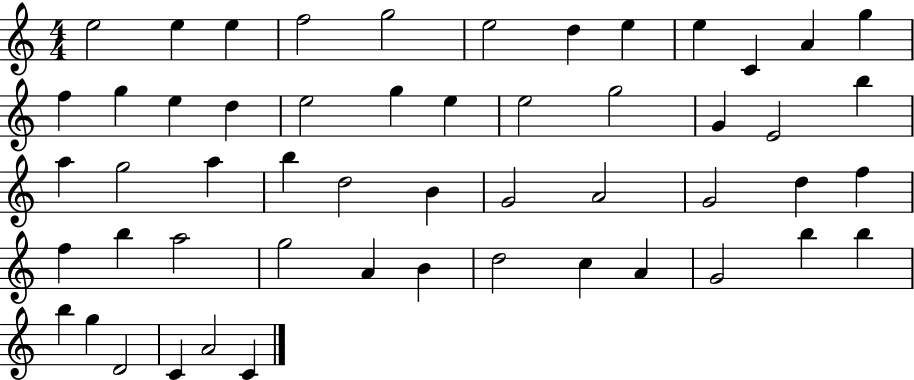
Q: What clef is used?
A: treble